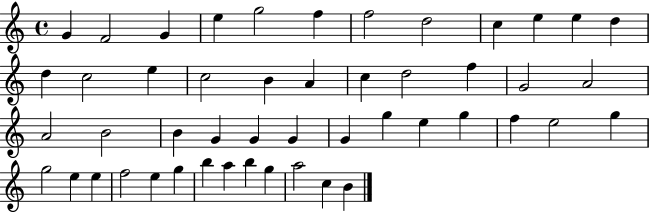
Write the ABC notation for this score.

X:1
T:
M:C
L:1/8
K:C
G2 F4 G2 | e2 g4 f2 | f4 d4 | c2 e2 e2 d2 |
d2 c4 e2 | c4 B2 A2 | c2 d4 f2 | G4 A4 |
A4 B4 | B2 G2 G2 G2 | G2 g2 e2 g2 | f2 e4 g2 |
g4 e2 e2 | f4 e2 g2 | b2 a2 b2 g2 | a4 c2 B2 |]